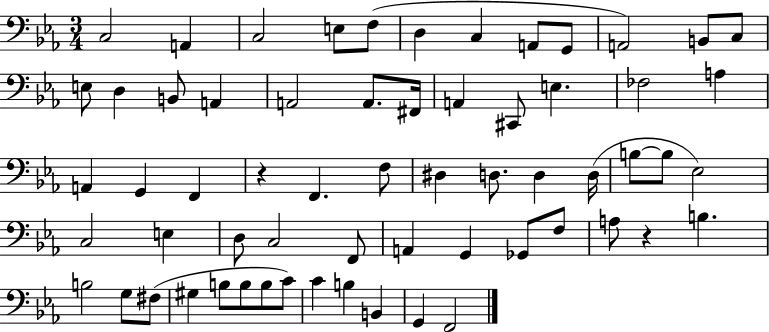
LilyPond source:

{
  \clef bass
  \numericTimeSignature
  \time 3/4
  \key ees \major
  c2 a,4 | c2 e8 f8( | d4 c4 a,8 g,8 | a,2) b,8 c8 | \break e8 d4 b,8 a,4 | a,2 a,8. fis,16 | a,4 cis,8 e4. | fes2 a4 | \break a,4 g,4 f,4 | r4 f,4. f8 | dis4 d8. d4 d16( | b8~ b8 ees2) | \break c2 e4 | d8 c2 f,8 | a,4 g,4 ges,8 f8 | a8 r4 b4. | \break b2 g8 fis8( | gis4 b8 b8 b8 c'8) | c'4 b4 b,4 | g,4 f,2 | \break \bar "|."
}